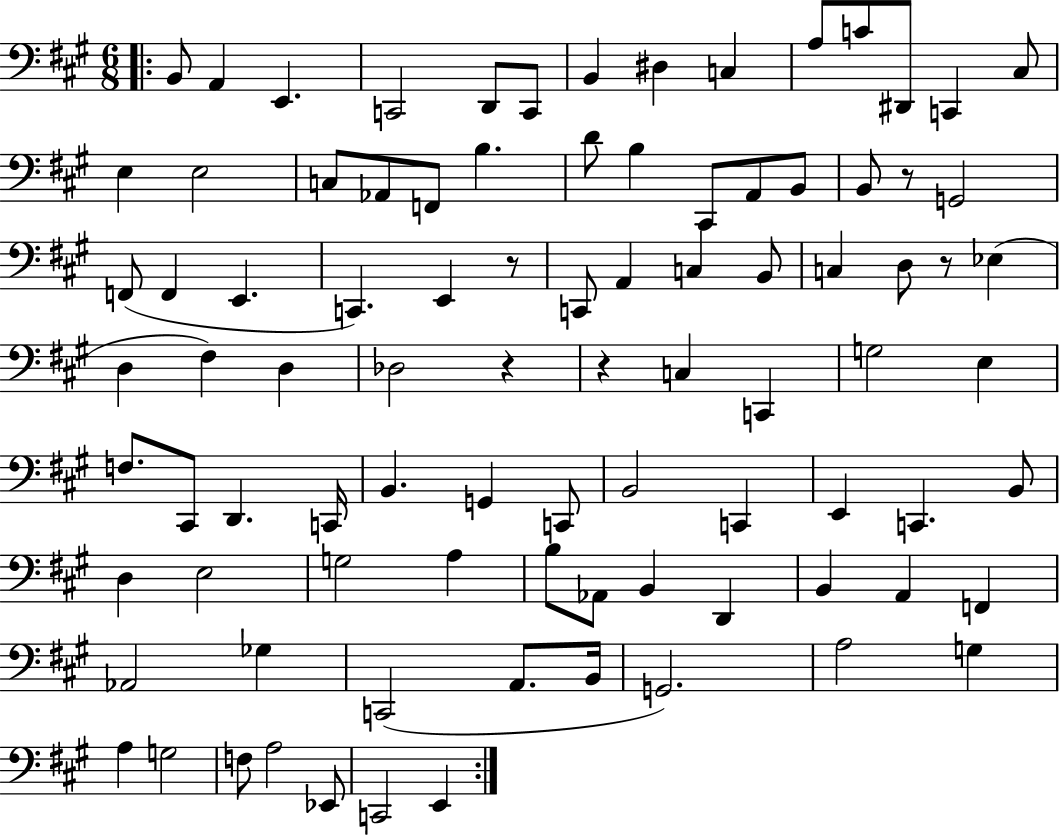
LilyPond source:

{
  \clef bass
  \numericTimeSignature
  \time 6/8
  \key a \major
  \repeat volta 2 { \bar ".|:" b,8 a,4 e,4. | c,2 d,8 c,8 | b,4 dis4 c4 | a8 c'8 dis,8 c,4 cis8 | \break e4 e2 | c8 aes,8 f,8 b4. | d'8 b4 cis,8 a,8 b,8 | b,8 r8 g,2 | \break f,8( f,4 e,4. | c,4.) e,4 r8 | c,8 a,4 c4 b,8 | c4 d8 r8 ees4( | \break d4 fis4) d4 | des2 r4 | r4 c4 c,4 | g2 e4 | \break f8. cis,8 d,4. c,16 | b,4. g,4 c,8 | b,2 c,4 | e,4 c,4. b,8 | \break d4 e2 | g2 a4 | b8 aes,8 b,4 d,4 | b,4 a,4 f,4 | \break aes,2 ges4 | c,2( a,8. b,16 | g,2.) | a2 g4 | \break a4 g2 | f8 a2 ees,8 | c,2 e,4 | }
}